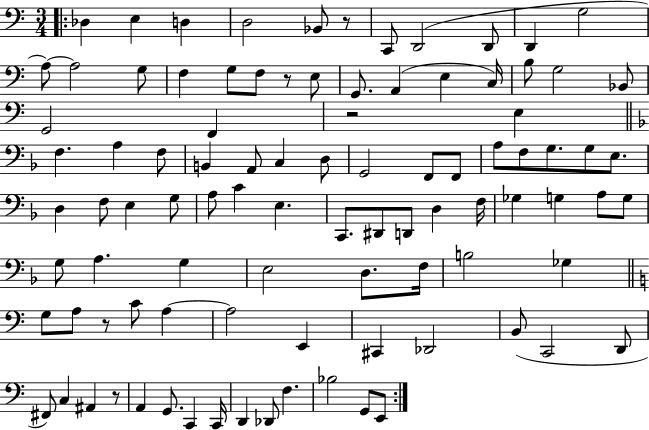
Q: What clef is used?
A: bass